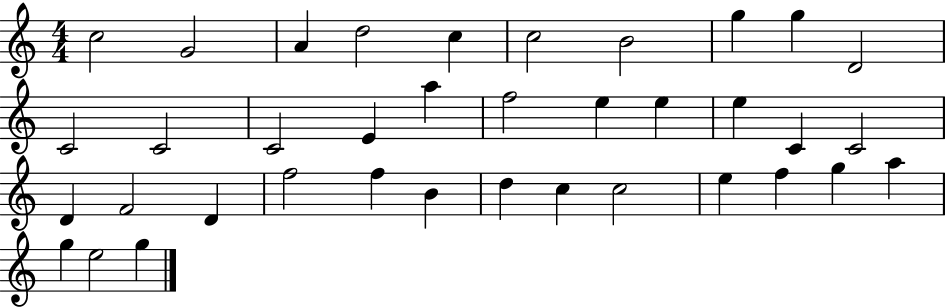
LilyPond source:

{
  \clef treble
  \numericTimeSignature
  \time 4/4
  \key c \major
  c''2 g'2 | a'4 d''2 c''4 | c''2 b'2 | g''4 g''4 d'2 | \break c'2 c'2 | c'2 e'4 a''4 | f''2 e''4 e''4 | e''4 c'4 c'2 | \break d'4 f'2 d'4 | f''2 f''4 b'4 | d''4 c''4 c''2 | e''4 f''4 g''4 a''4 | \break g''4 e''2 g''4 | \bar "|."
}